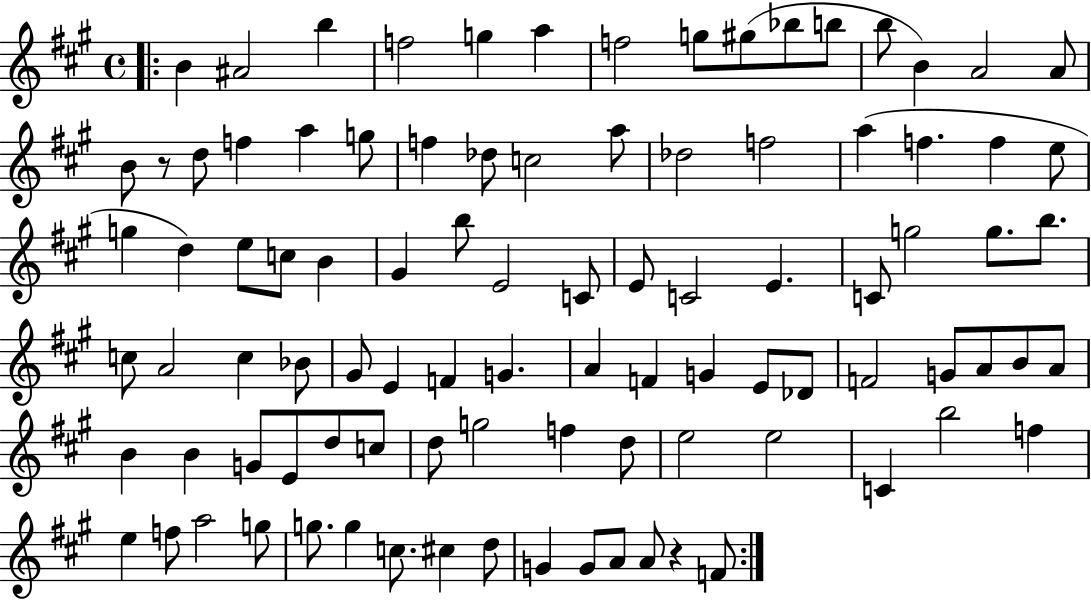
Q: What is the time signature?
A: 4/4